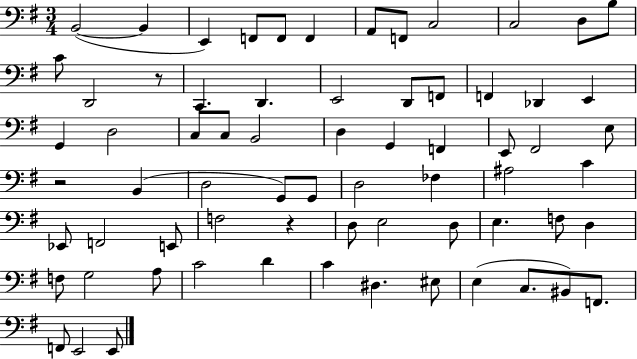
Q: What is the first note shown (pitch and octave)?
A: B2